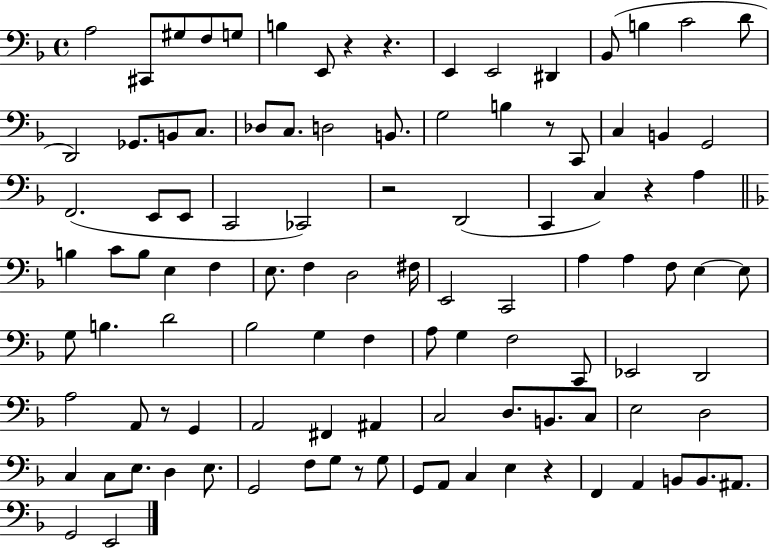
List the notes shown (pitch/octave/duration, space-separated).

A3/h C#2/e G#3/e F3/e G3/e B3/q E2/e R/q R/q. E2/q E2/h D#2/q Bb2/e B3/q C4/h D4/e D2/h Gb2/e. B2/e C3/e. Db3/e C3/e. D3/h B2/e. G3/h B3/q R/e C2/e C3/q B2/q G2/h F2/h. E2/e E2/e C2/h Cb2/h R/h D2/h C2/q C3/q R/q A3/q B3/q C4/e B3/e E3/q F3/q E3/e. F3/q D3/h F#3/s E2/h C2/h A3/q A3/q F3/e E3/q E3/e G3/e B3/q. D4/h Bb3/h G3/q F3/q A3/e G3/q F3/h C2/e Eb2/h D2/h A3/h A2/e R/e G2/q A2/h F#2/q A#2/q C3/h D3/e. B2/e. C3/e E3/h D3/h C3/q C3/e E3/e. D3/q E3/e. G2/h F3/e G3/e R/e G3/e G2/e A2/e C3/q E3/q R/q F2/q A2/q B2/e B2/e. A#2/e. G2/h E2/h